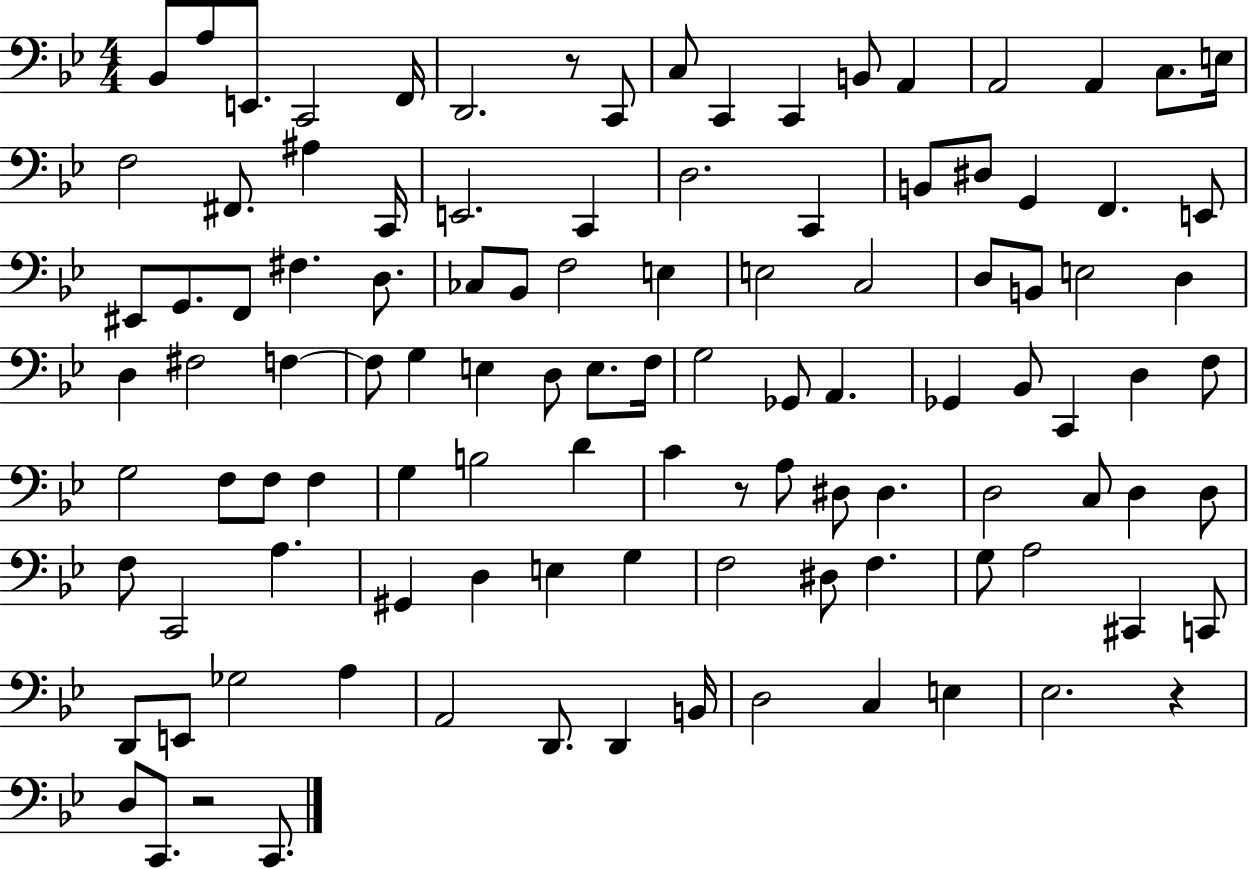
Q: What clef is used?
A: bass